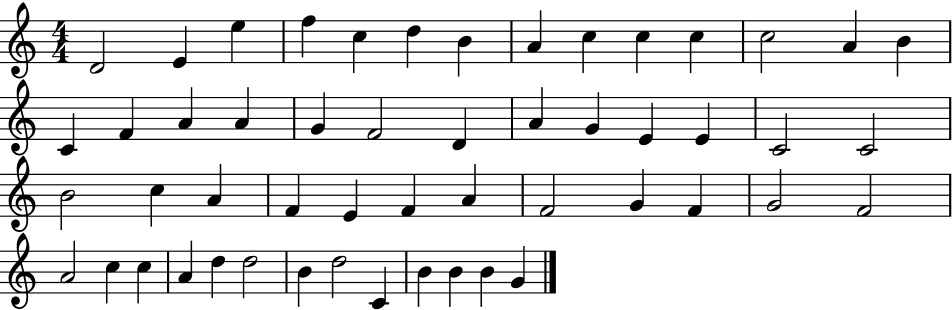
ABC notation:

X:1
T:
M:4/4
L:1/8
K:C
D4 E2 e2 | f2 c2 d2 B2 | A2 c2 c2 c2 | c4 A2 B2 |
C2 F2 A2 A2 | G2 F4 D2 | A2 G2 E2 E2 | C4 C4 |
B4 c2 A2 | F2 E2 F2 A2 | F4 G2 F2 | G4 F4 |
A4 c2 c2 | A2 d2 d4 | B2 d4 C2 | B2 B2 B2 G2 |]